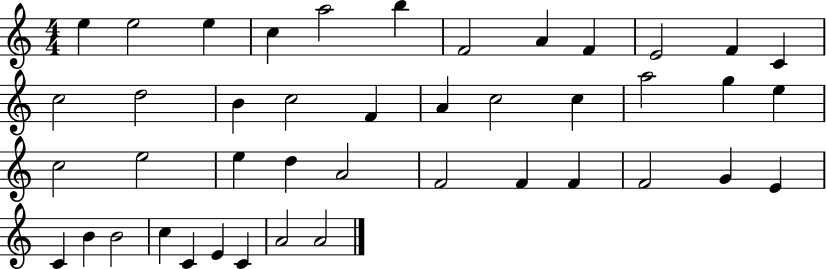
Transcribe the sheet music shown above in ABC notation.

X:1
T:
M:4/4
L:1/8
K:C
e2 e4 e2 | c2 a4 b2 | F4 A2 F2 | E4 F2 C2 |
c4 d4 | B2 c4 F2 | A2 c4 c2 | a4 g2 e2 |
c4 e4 | e2 d2 A4 | F4 F2 F2 | F4 G2 E2 |
C2 B2 B4 | c2 C2 E2 C2 | A4 A4 |]